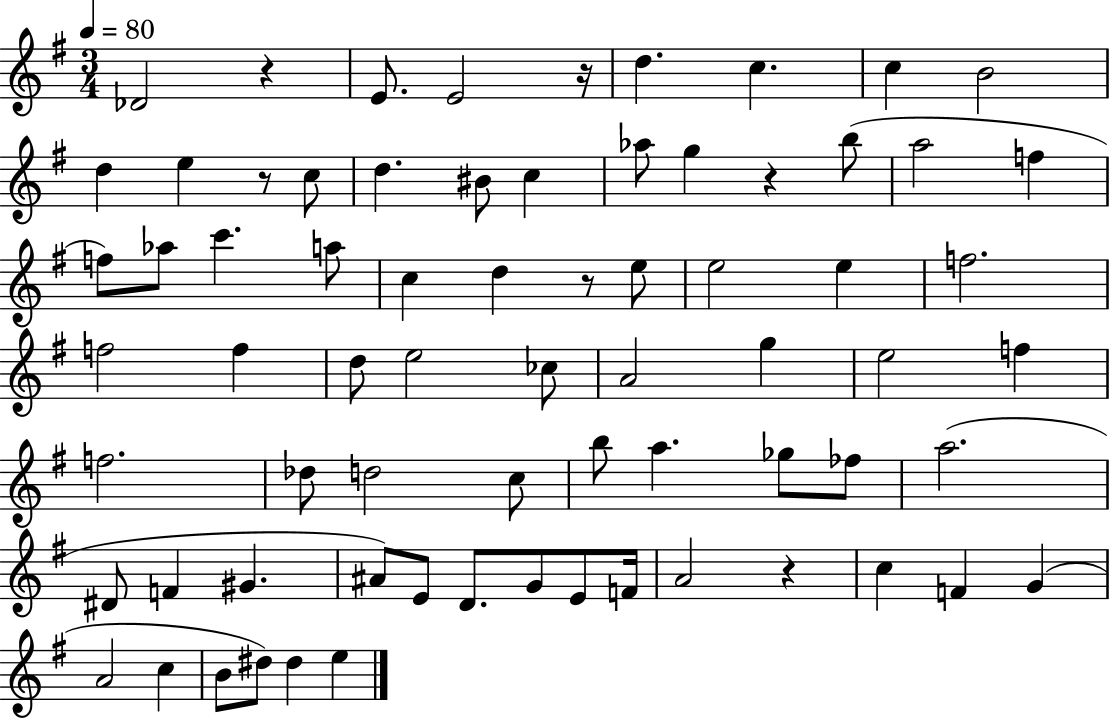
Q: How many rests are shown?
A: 6